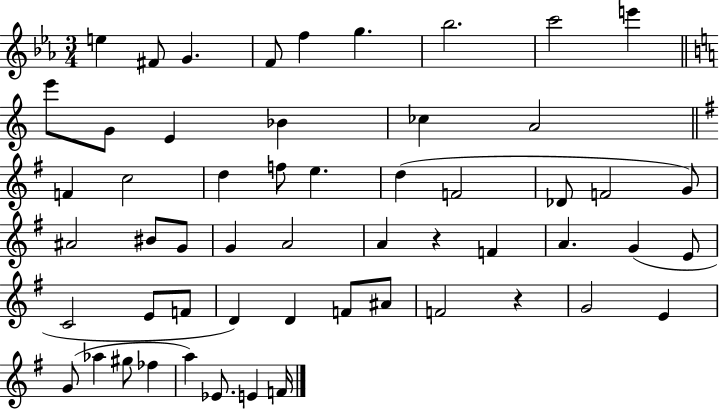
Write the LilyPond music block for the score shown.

{
  \clef treble
  \numericTimeSignature
  \time 3/4
  \key ees \major
  e''4 fis'8 g'4. | f'8 f''4 g''4. | bes''2. | c'''2 e'''4 | \break \bar "||" \break \key c \major e'''8 g'8 e'4 bes'4 | ces''4 a'2 | \bar "||" \break \key g \major f'4 c''2 | d''4 f''8 e''4. | d''4( f'2 | des'8 f'2 g'8) | \break ais'2 bis'8 g'8 | g'4 a'2 | a'4 r4 f'4 | a'4. g'4( e'8 | \break c'2 e'8 f'8 | d'4) d'4 f'8 ais'8 | f'2 r4 | g'2 e'4 | \break g'8( aes''4 gis''8 fes''4 | a''4) ees'8. e'4 f'16 | \bar "|."
}